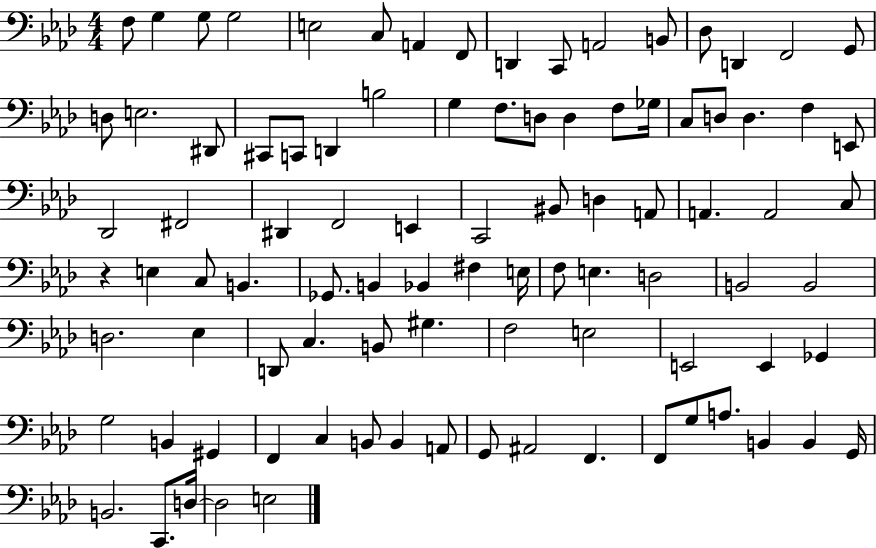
X:1
T:
M:4/4
L:1/8
K:Ab clef=bass
F, G,2 G, G,4 | =E,4 C, =A,,2 F,, | =D,,2 C,, =A,,4 =B,, | D, =D,,2 F,,4 G,, |
=D, =E,6 ^D,, | ^C,, =C,, =D,,2 =B,4 | G,2 F,3/2 =D, =D,2 F, _G,/2 | C, =D, =D,3 F,2 =E,, |
D,,4 ^F,,4 | ^D,,2 F,,4 =E,,2 | C,,4 ^B,, =D,2 =A,, | =A,,3 =A,,4 C, |
z2 =E,2 C, =B,,3 | _G,,3/2 =B,,2 _B,,2 ^F,2 =E,/2 | F, =E,3 =D,4 | =B,,4 =B,,4 |
=D,6 E,2 | =D,, C,3 =B,, ^G,3 | F,4 =E,4 | =E,,4 =E,,2 _G,,2 |
G,4 =B,,2 ^G,,2 | F,,2 C,2 =B,, =B,,2 =A,, | G,, ^A,,4 F,,3 | F,, G, =A,3/2 =B,,2 =B,,2 G,,/2 |
=B,,6 C,,3/2 =D,/2- | =D,4 =E,4 |]